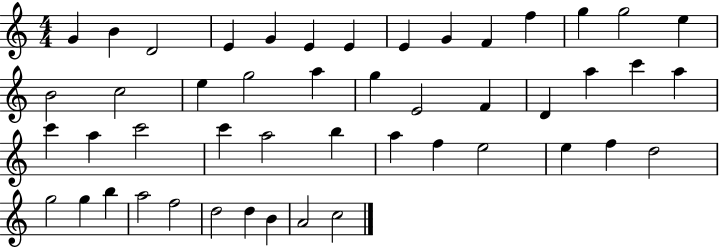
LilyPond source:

{
  \clef treble
  \numericTimeSignature
  \time 4/4
  \key c \major
  g'4 b'4 d'2 | e'4 g'4 e'4 e'4 | e'4 g'4 f'4 f''4 | g''4 g''2 e''4 | \break b'2 c''2 | e''4 g''2 a''4 | g''4 e'2 f'4 | d'4 a''4 c'''4 a''4 | \break c'''4 a''4 c'''2 | c'''4 a''2 b''4 | a''4 f''4 e''2 | e''4 f''4 d''2 | \break g''2 g''4 b''4 | a''2 f''2 | d''2 d''4 b'4 | a'2 c''2 | \break \bar "|."
}